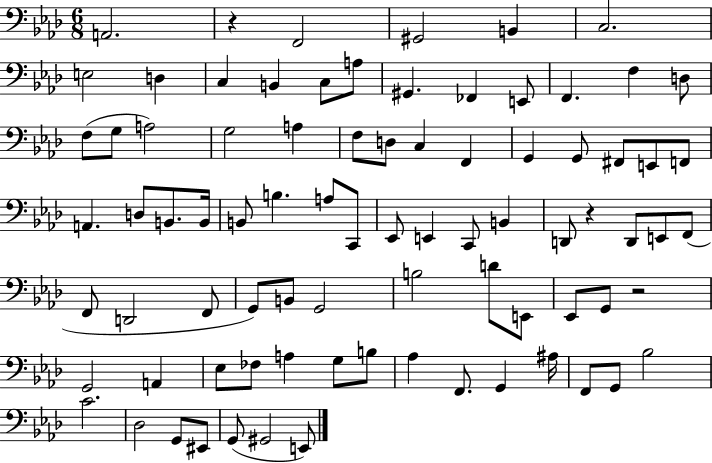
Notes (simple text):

A2/h. R/q F2/h G#2/h B2/q C3/h. E3/h D3/q C3/q B2/q C3/e A3/e G#2/q. Fb2/q E2/e F2/q. F3/q D3/e F3/e G3/e A3/h G3/h A3/q F3/e D3/e C3/q F2/q G2/q G2/e F#2/e E2/e F2/e A2/q. D3/e B2/e. B2/s B2/e B3/q. A3/e C2/e Eb2/e E2/q C2/e B2/q D2/e R/q D2/e E2/e F2/e F2/e D2/h F2/e G2/e B2/e G2/h B3/h D4/e E2/e Eb2/e G2/e R/h G2/h A2/q Eb3/e Fb3/e A3/q G3/e B3/e Ab3/q F2/e. G2/q A#3/s F2/e G2/e Bb3/h C4/h. Db3/h G2/e E#2/e G2/e G#2/h E2/e